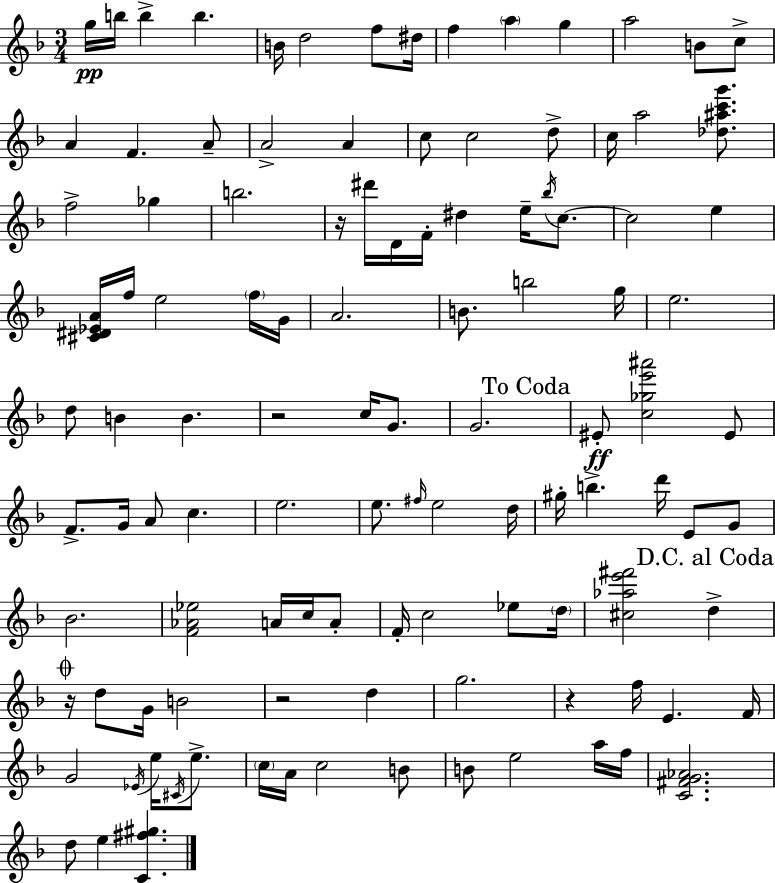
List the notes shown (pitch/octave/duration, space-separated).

G5/s B5/s B5/q B5/q. B4/s D5/h F5/e D#5/s F5/q A5/q G5/q A5/h B4/e C5/e A4/q F4/q. A4/e A4/h A4/q C5/e C5/h D5/e C5/s A5/h [Db5,A#5,C6,G6]/e. F5/h Gb5/q B5/h. R/s D#6/s D4/s F4/s D#5/q E5/s {Bb5/s} C5/e. C5/h E5/q [C#4,D#4,Eb4,A4]/s F5/s E5/h F5/s G4/s A4/h. B4/e. B5/h G5/s E5/h. D5/e B4/q B4/q. R/h C5/s G4/e. G4/h. E#4/e [C5,Gb5,E6,A#6]/h E#4/e F4/e. G4/s A4/e C5/q. E5/h. E5/e. {F#5/s} E5/h D5/s G#5/s B5/q. D6/s E4/e G4/e Bb4/h. [F4,Ab4,Eb5]/h A4/s C5/s A4/e F4/s C5/h Eb5/e D5/s [C#5,Ab5,E6,F#6]/h D5/q R/s D5/e G4/s B4/h R/h D5/q G5/h. R/q F5/s E4/q. F4/s G4/h {Eb4/s} E5/s {C#4/s} E5/e. C5/s A4/s C5/h B4/e B4/e E5/h A5/s F5/s [C4,F#4,G4,Ab4]/h. D5/e E5/q [C4,F#5,G#5]/q.